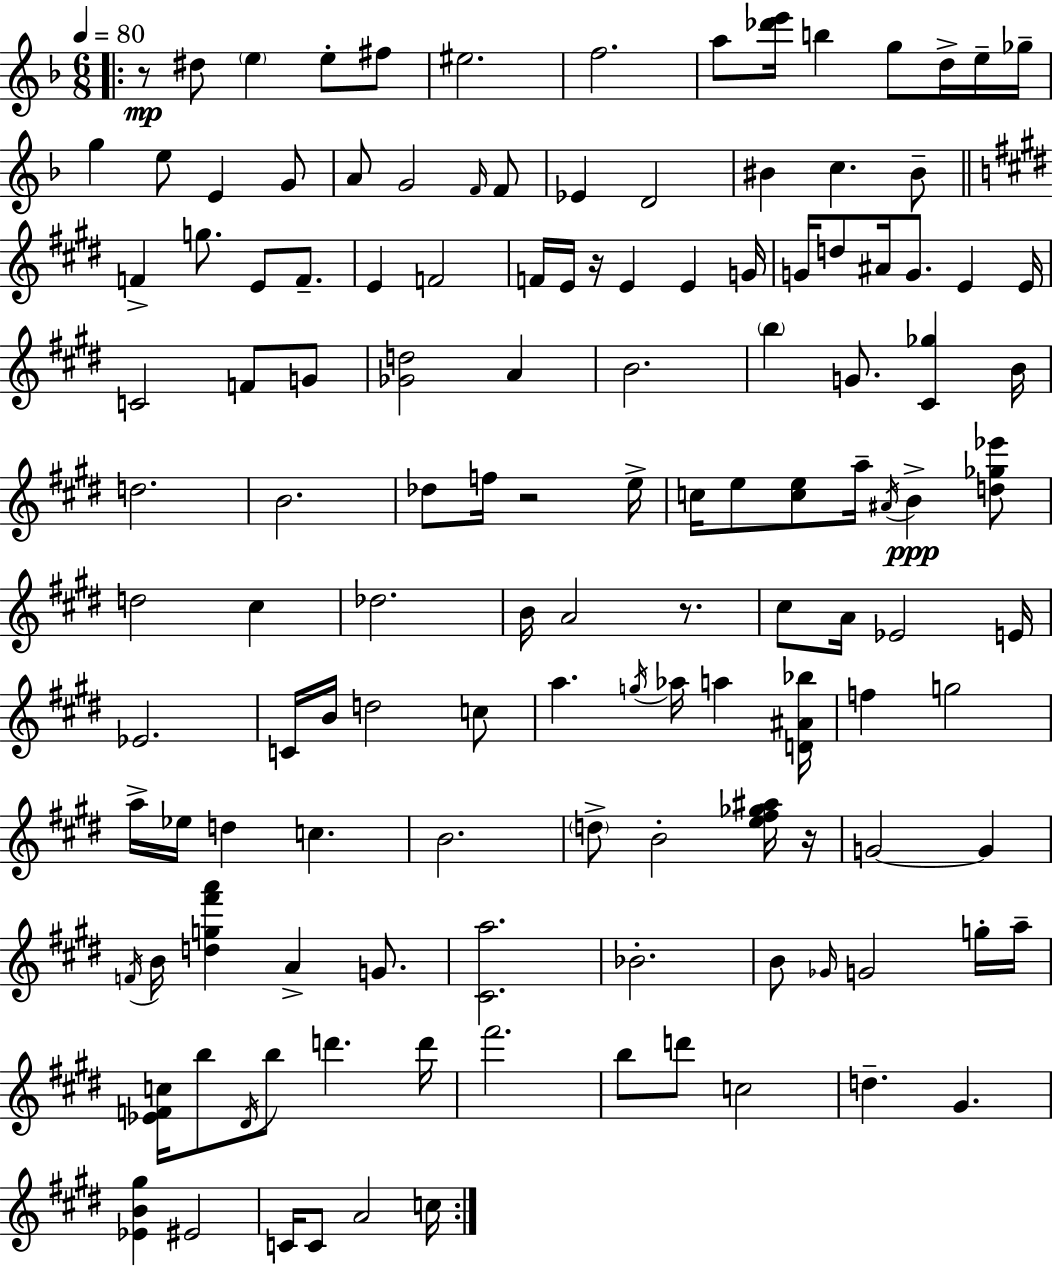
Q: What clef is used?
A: treble